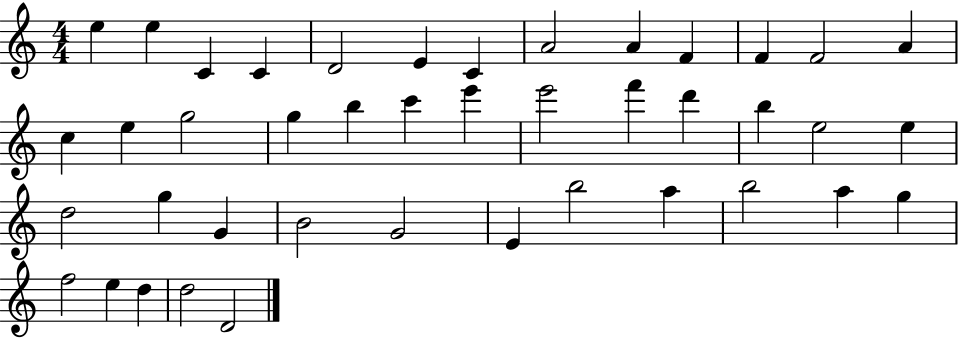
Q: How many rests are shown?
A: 0